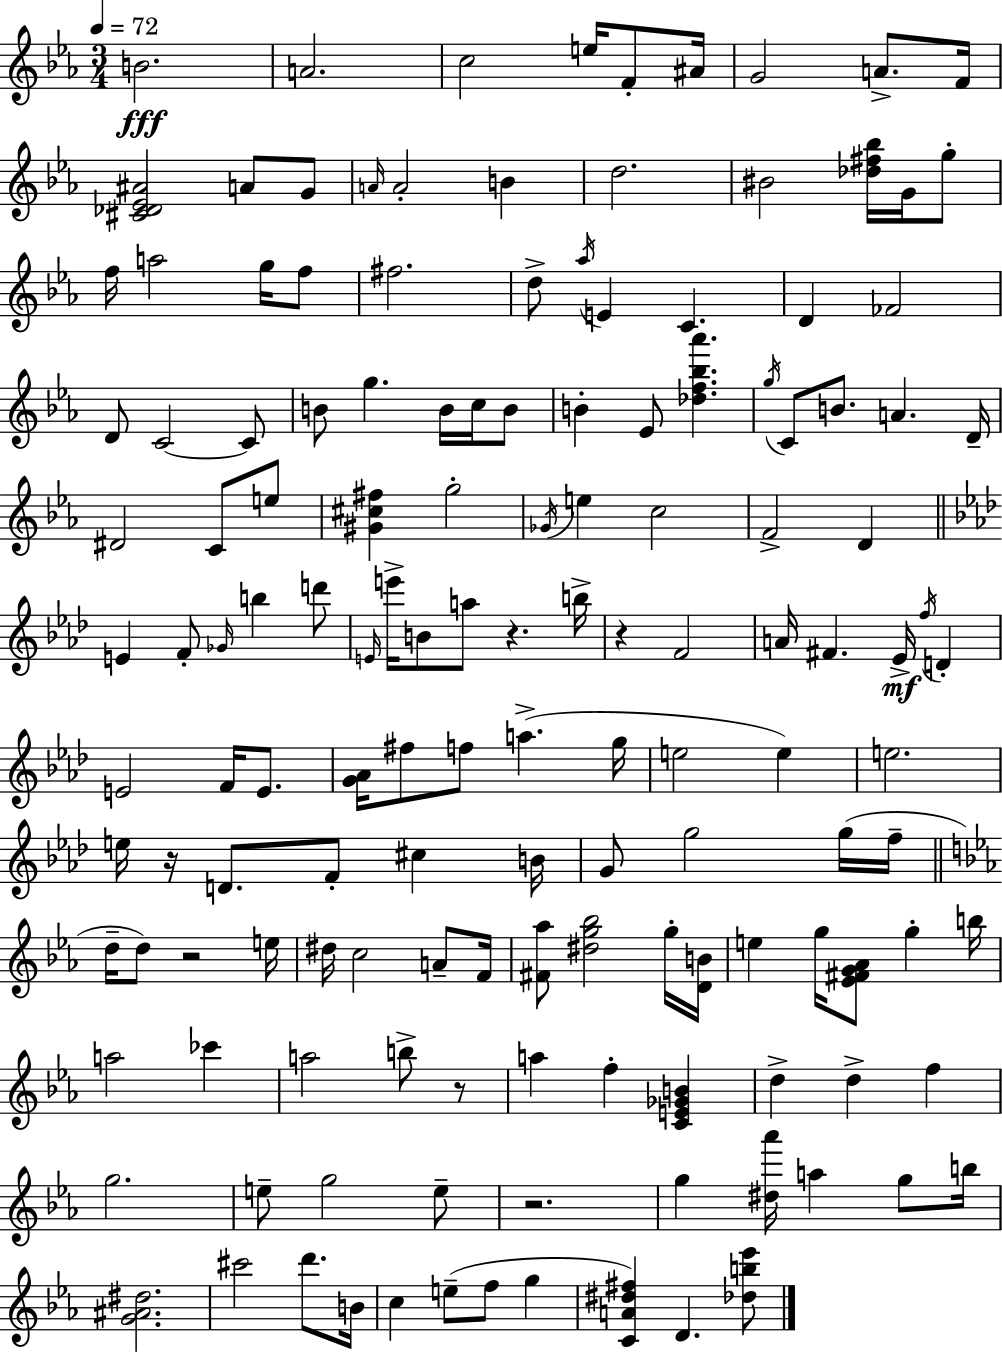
X:1
T:
M:3/4
L:1/8
Q:1/4=72
K:Eb
!fff!=B6 | =A6 | c4 =e/2 .F ^A/2 | G4 !accent!=A3/2 F/2 |
[^C_DE^A]4 =A G | {=A/2} .=A4 =B2 | d6 | ^B4 [_d^f_b]/2 G/2 .g |
f/2 =a4 g/2 f | ^f6 | !accent!d {/a/2} =E2 C3 | D2 _F4 |
D C4- C | =B g3 =B/2 c/2 =B | .=B2 E [_df_ba']3 | {/g/2} C =B3/2 =A3 !tenuto!D/2 |
^D4 C =e | [^G^c^f]2 .=g4 | {/_G/2} =e2 c4 | !accent!F4 D2 ||
K:Ab
=E2 .F {_G/2} =b2 =d' | {=E/2} !accent!=e'/2 =B =a z3 !accent!=b/2 | z2 F4 | =A/2 ^F3 !mf!!accent!E/2 {/=f/2} .=D2 |
=E4 F/2 =E3/2 | [GA]/2 ^f =f (!accent!=a3 g/2 | =e4 =e2) | =e6 |
=e/2 z/2 =D3/2 .F ^c2 =B/2 | G g4 (g/2 !tenuto!f/2 ||
K:Eb
!tenuto!d/2 d) z4 =e/2 | ^d/2 c4 !tenuto!=A F/2 | [^Fa] [^dgb]4 .g/2 [=D=B]/2 | =e2 g/2 [_E^FGA] .g2 =b/2 |
=a4 _c'2 | =a4 !accent!=b z | =a2 .f2 [C=E_G=B]2 | !accent!d2 !accent!d2 f2 |
g6 | !tenuto!=e g4 !tenuto!=e | z6 | g2 [^da']/2 =a2 g =b/2 |
[G^A^d]6 | ^c'4 d'3/2 =B/2 | c2 (!tenuto!=e f g2 | [C=A^d^f]2) =D3 [_d=be'] |]